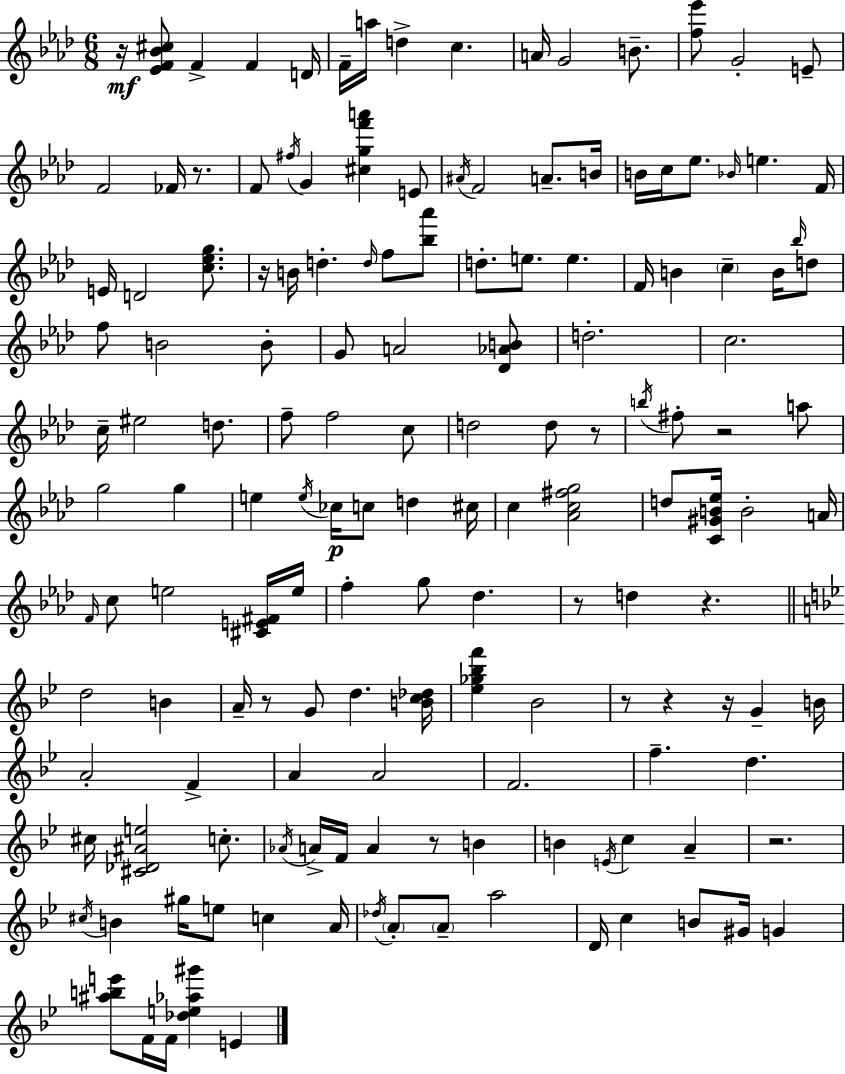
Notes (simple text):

R/s [Eb4,F4,Bb4,C#5]/e F4/q F4/q D4/s F4/s A5/s D5/q C5/q. A4/s G4/h B4/e. [F5,Eb6]/e G4/h E4/e F4/h Fb4/s R/e. F4/e {F#5/s} G4/q [C#5,G5,F6,A6]/q E4/e {A#4/s} F4/h A4/e. B4/s B4/s C5/s Eb5/e. {Bb4/s} E5/q. F4/s E4/s D4/h [C5,Eb5,G5]/e. R/s B4/s D5/q. {D5/s} F5/e [Bb5,Ab6]/e D5/e. E5/e. E5/q. F4/s B4/q C5/q B4/s {Bb5/s} D5/e F5/e B4/h B4/e G4/e A4/h [Db4,Ab4,B4]/e D5/h. C5/h. C5/s E#5/h D5/e. F5/e F5/h C5/e D5/h D5/e R/e {B5/s} F#5/e R/h A5/e G5/h G5/q E5/q {E5/s} Cb5/s C5/e D5/q C#5/s C5/q [Ab4,C5,F#5,G5]/h D5/e [C4,G#4,B4,Eb5]/s B4/h A4/s {F4/s} C5/e E5/h [C#4,E4,F#4]/s E5/s F5/q G5/e Db5/q. R/e D5/q R/q. D5/h B4/q A4/s R/e G4/e D5/q. [B4,C5,Db5]/s [Eb5,Gb5,Bb5,F6]/q Bb4/h R/e R/q R/s G4/q B4/s A4/h F4/q A4/q A4/h F4/h. F5/q. D5/q. C#5/s [C#4,Db4,A#4,E5]/h C5/e. {Ab4/s} A4/s F4/s A4/q R/e B4/q B4/q {E4/s} C5/q A4/q R/h. {C#5/s} B4/q G#5/s E5/e C5/q A4/s {Db5/s} A4/e A4/e A5/h D4/s C5/q B4/e G#4/s G4/q [A#5,B5,E6]/e F4/s F4/s [Db5,E5,Ab5,G#6]/q E4/q